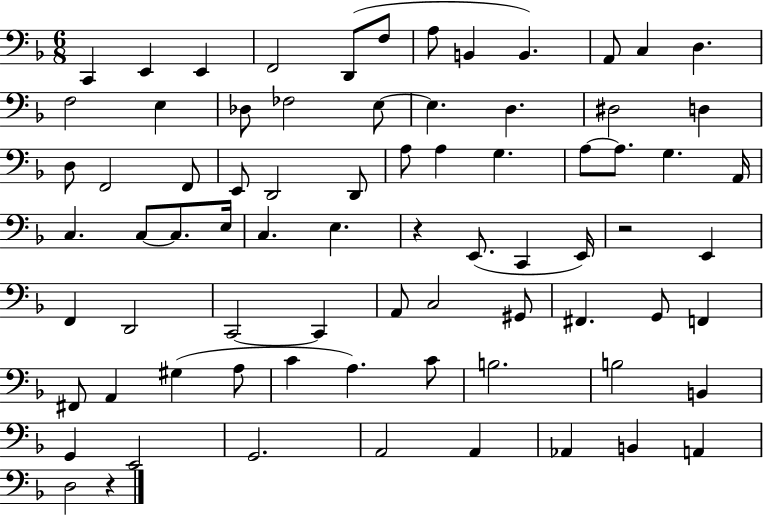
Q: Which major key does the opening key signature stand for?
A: F major